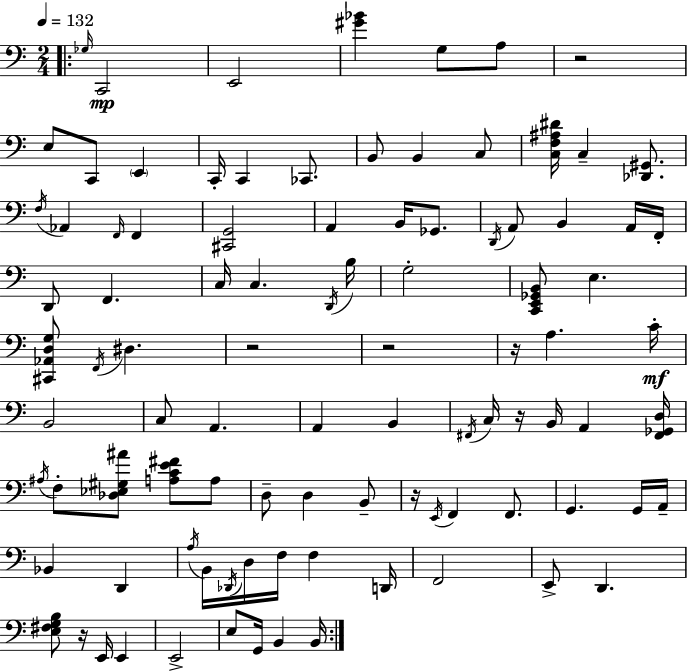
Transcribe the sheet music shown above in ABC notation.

X:1
T:
M:2/4
L:1/8
Q:1/4=132
K:C clef=bass
|: {_G,/2} !mp!C,,4 | E,,4 | [^G_B]2 =G, A, | z4 |
E, C,, E,,2 | .C,,/2 C,,2 _C,,3/2 | B,, B,,2 C, | [C,F,^A,^D]/2 !tenuto!C,2 [_D,,^G,,]3/2 |
{/F,/2} _A,,2 {F,,/2} F,,2 | [^C,,G,,]4 | A,,2 B,,/2 _G,,3/2 | {/D,,/2} A,, B,,2 A,,/2 .F,,/2 |
D,, F,,3 | C,/2 C,3 {/D,,/2} B,/2 | .G,4 | [C,,E,,_G,,B,,] E,3 |
[^C,,_A,,D,G,] {/F,,/2} ^D,3 | z4 | z4 | z/2 A,3 !mf!.C/2 |
B,,4 | C, A,,3 | A,,2 B,,2 | {/^F,,/2} C,/2 z/2 B,,/2 A,,2 [^F,,_G,,D,]/2 |
{/^A,/2} .F, [_D,_E,^G,^A] [=A,C=E^F] =A, | !tenuto!D, D,2 !tenuto!B,, | z/2 {/E,,/2} F,,2 F,,3/2 | G,,3 G,,/2 !tenuto!A,,/2 |
_B,,2 D,,2 | {/A,/2} B,,/2 {/_D,,/2} =D,/2 F,/2 F,2 =D,,/2 | F,,4 | !accent!E,, D,,3 |
[E,^F,G,B,] z/2 E,,/2 E,,2 | !accent!E,,4 | E, G,,/2 B,,2 B,,/2 :|